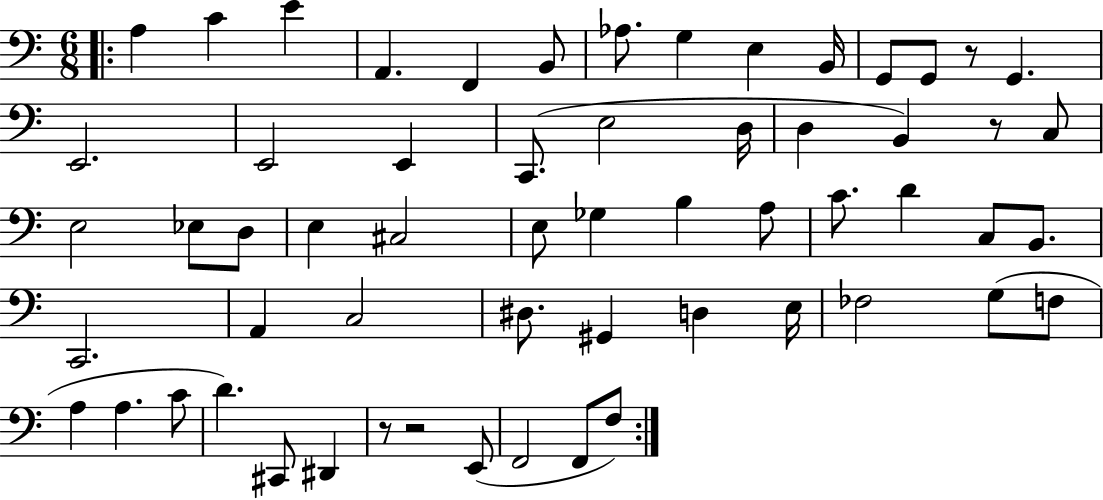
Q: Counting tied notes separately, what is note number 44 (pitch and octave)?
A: G3